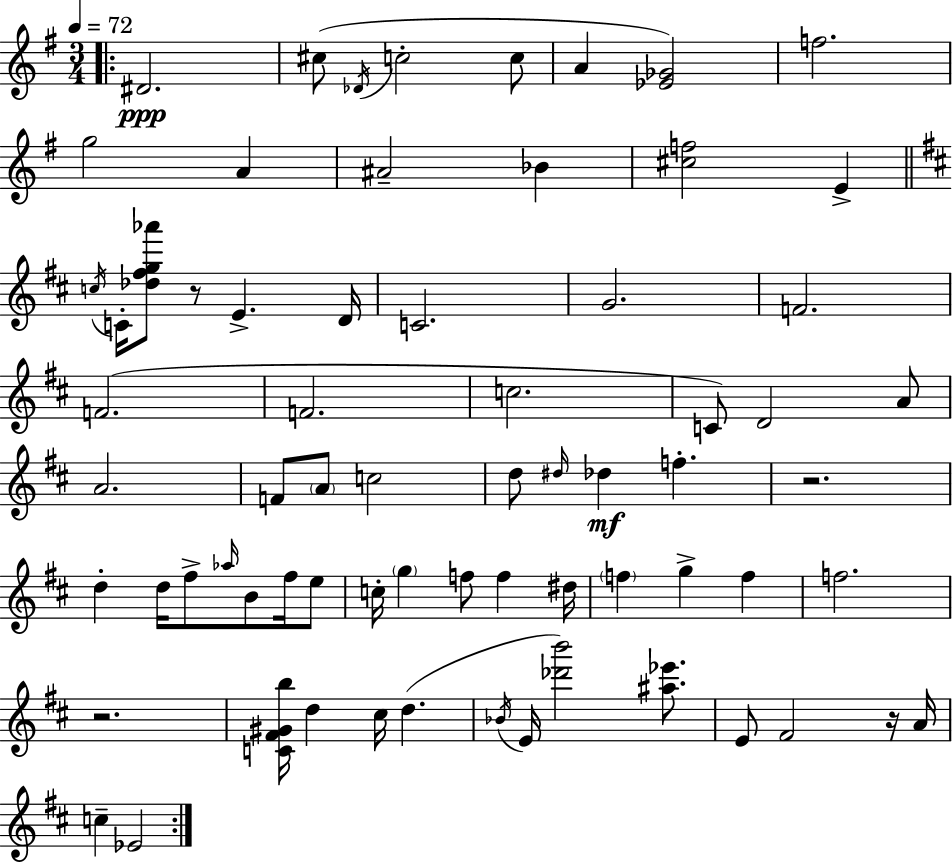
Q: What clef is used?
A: treble